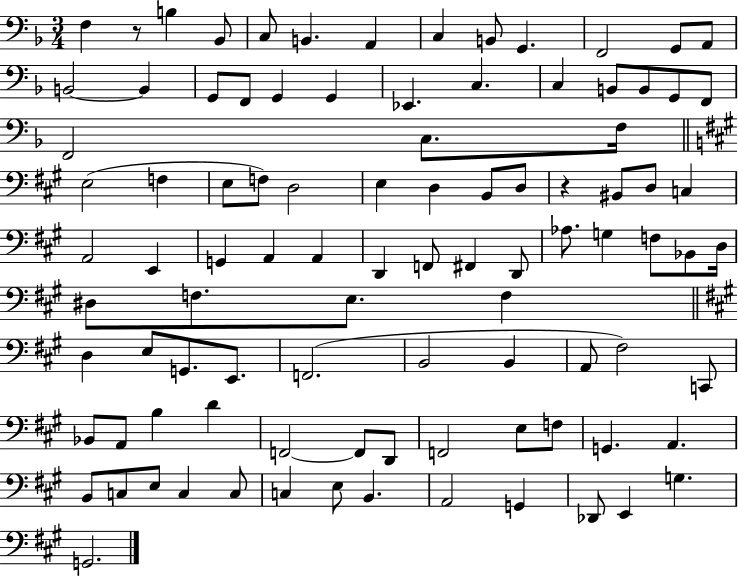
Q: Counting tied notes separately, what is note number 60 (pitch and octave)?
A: E3